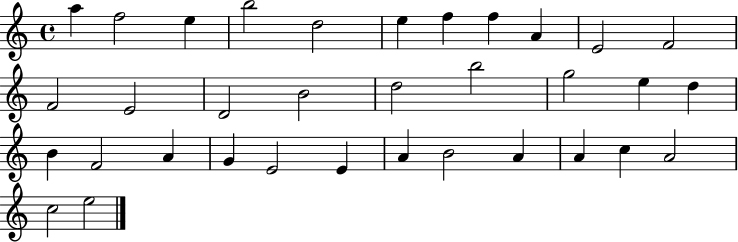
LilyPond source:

{
  \clef treble
  \time 4/4
  \defaultTimeSignature
  \key c \major
  a''4 f''2 e''4 | b''2 d''2 | e''4 f''4 f''4 a'4 | e'2 f'2 | \break f'2 e'2 | d'2 b'2 | d''2 b''2 | g''2 e''4 d''4 | \break b'4 f'2 a'4 | g'4 e'2 e'4 | a'4 b'2 a'4 | a'4 c''4 a'2 | \break c''2 e''2 | \bar "|."
}